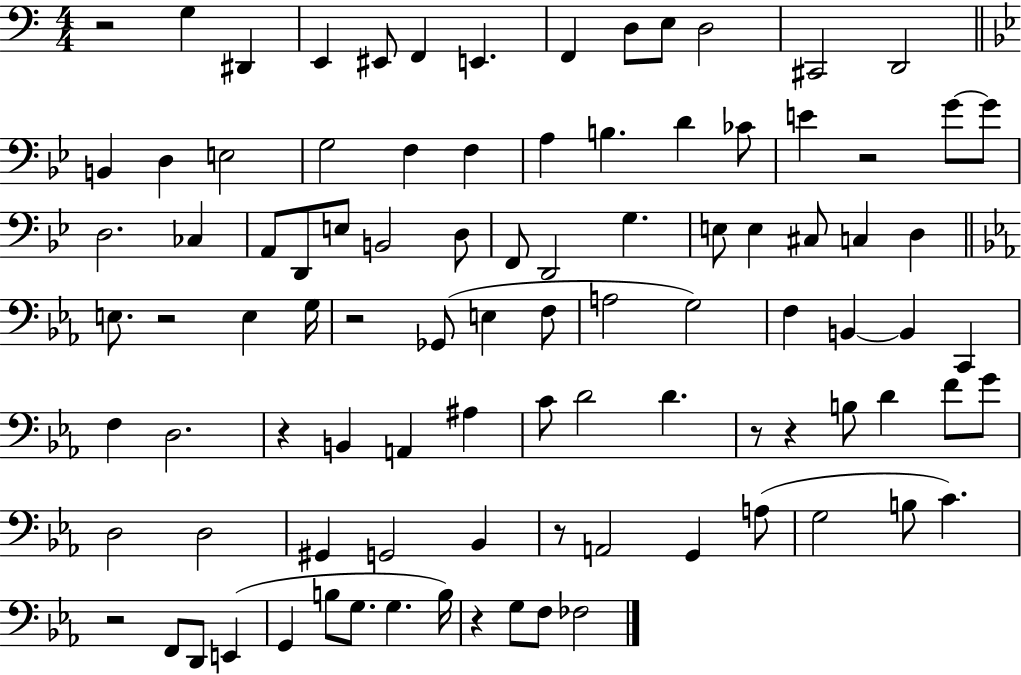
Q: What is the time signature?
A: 4/4